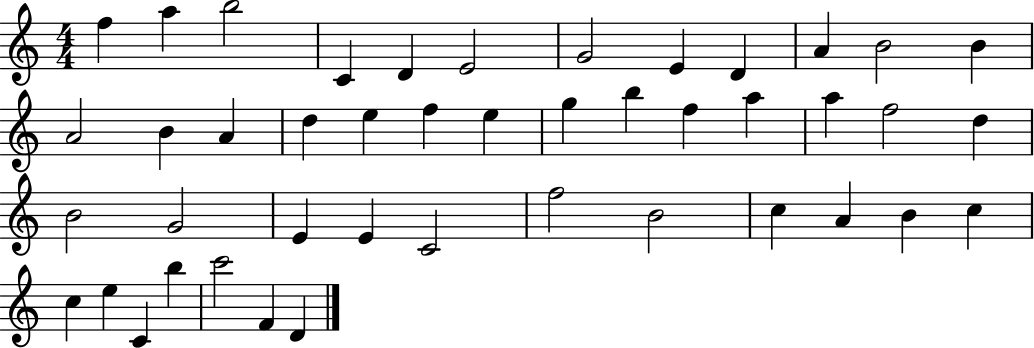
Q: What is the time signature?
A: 4/4